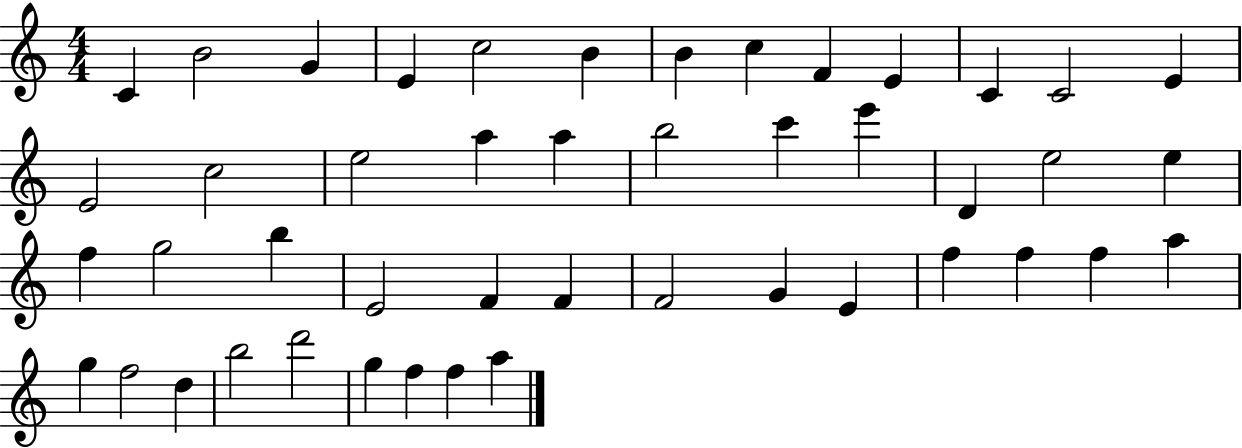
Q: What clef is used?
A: treble